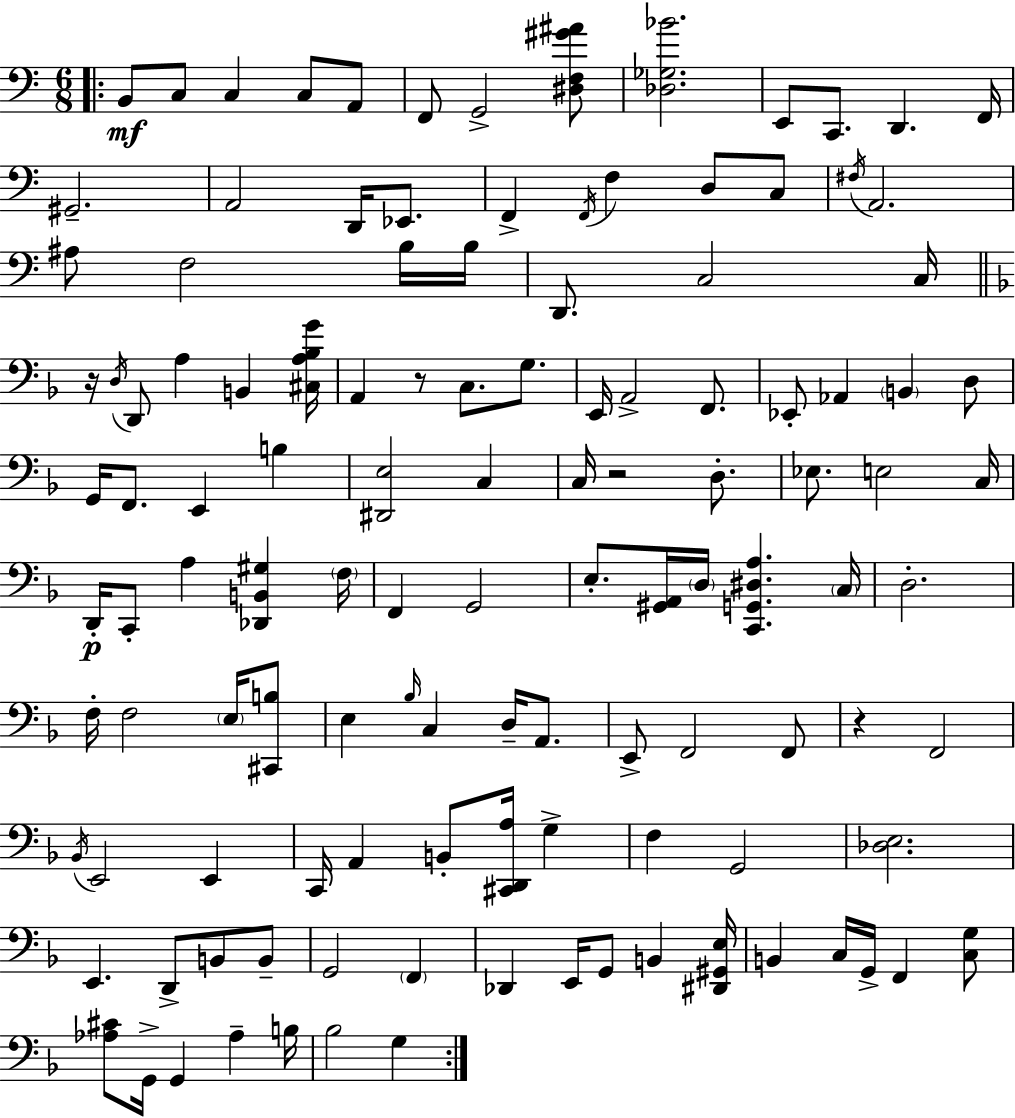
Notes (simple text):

B2/e C3/e C3/q C3/e A2/e F2/e G2/h [D#3,F3,G#4,A#4]/e [Db3,Gb3,Bb4]/h. E2/e C2/e. D2/q. F2/s G#2/h. A2/h D2/s Eb2/e. F2/q {F2/s} F3/q D3/e C3/e {F#3/s} A2/h. A#3/e F3/h B3/s B3/s D2/e. C3/h C3/s R/s {D3/s} D2/e A3/q B2/q [C#3,A3,Bb3,G4]/s A2/q R/e C3/e. G3/e. E2/s A2/h F2/e. Eb2/e Ab2/q B2/q D3/e G2/s F2/e. E2/q B3/q [D#2,E3]/h C3/q C3/s R/h D3/e. Eb3/e. E3/h C3/s D2/s C2/e A3/q [Db2,B2,G#3]/q F3/s F2/q G2/h E3/e. [G#2,A2]/s D3/s [C2,G2,D#3,A3]/q. C3/s D3/h. F3/s F3/h E3/s [C#2,B3]/e E3/q {Bb3/s} C3/q D3/s A2/e. E2/e F2/h F2/e R/q F2/h {Bb2/s} E2/h E2/q C2/s A2/q B2/e [C#2,D2,A3]/s G3/q F3/q G2/h [Db3,E3]/h. E2/q. D2/e B2/e B2/e G2/h F2/q Db2/q E2/s G2/e B2/q [D#2,G#2,E3]/s B2/q C3/s G2/s F2/q [C3,G3]/e [Ab3,C#4]/e G2/s G2/q Ab3/q B3/s Bb3/h G3/q